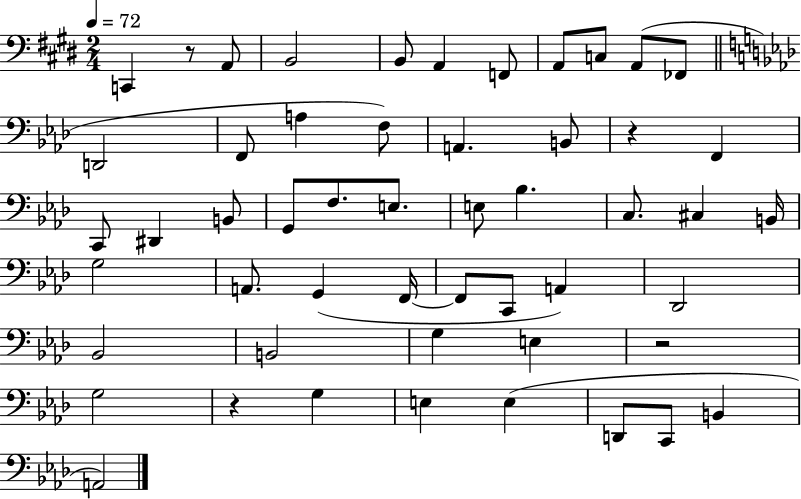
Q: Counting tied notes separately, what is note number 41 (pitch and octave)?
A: G3